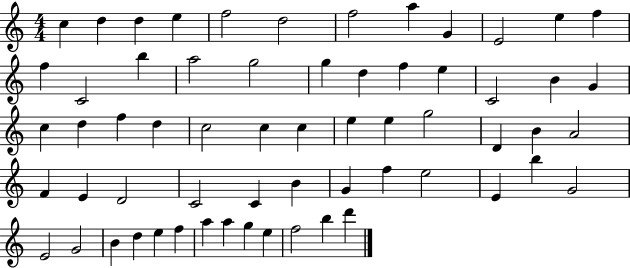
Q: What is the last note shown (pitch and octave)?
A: D6